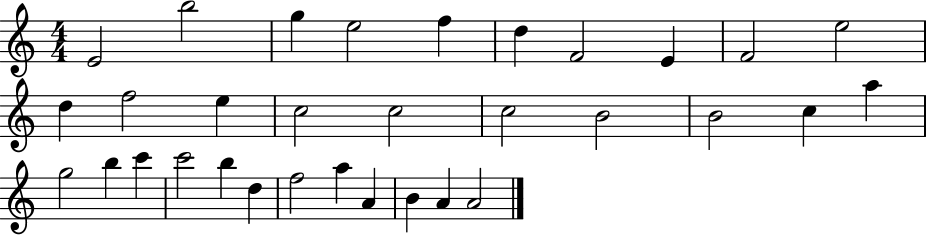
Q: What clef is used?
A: treble